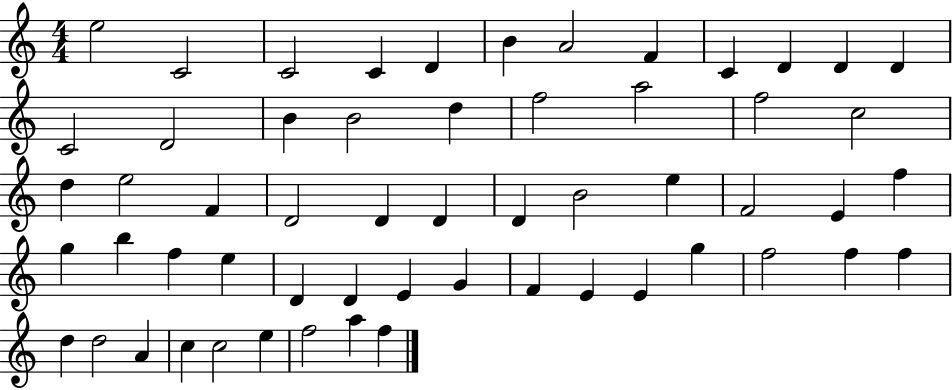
X:1
T:
M:4/4
L:1/8
K:C
e4 C4 | C4 C2 D2 | B2 A4 F2 | C2 D2 D2 D2 |
C4 D4 | B2 B4 d2 | f4 a4 | f4 c4 |
d2 e4 F2 | D4 D2 D2 | D2 B4 e2 | F4 E2 f2 |
g2 b2 f2 e2 | D2 D2 E2 G2 | F2 E2 E2 g2 | f4 f2 f2 |
d2 d4 A2 | c2 c4 e2 | f4 a2 f2 |]